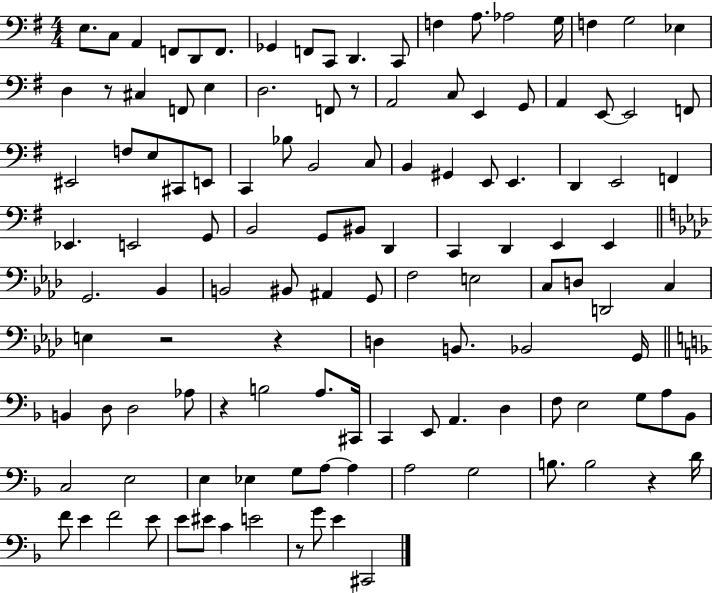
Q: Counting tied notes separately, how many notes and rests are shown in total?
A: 122